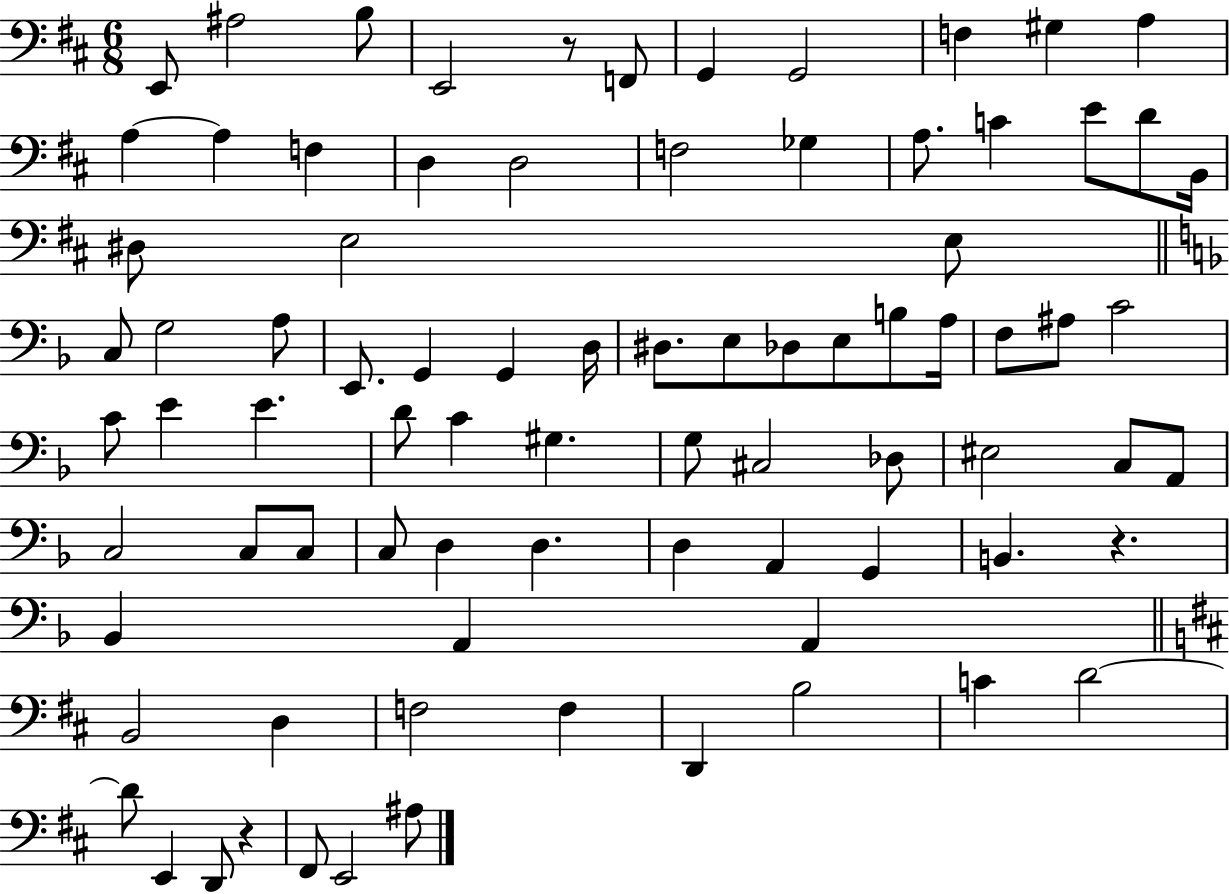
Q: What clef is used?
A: bass